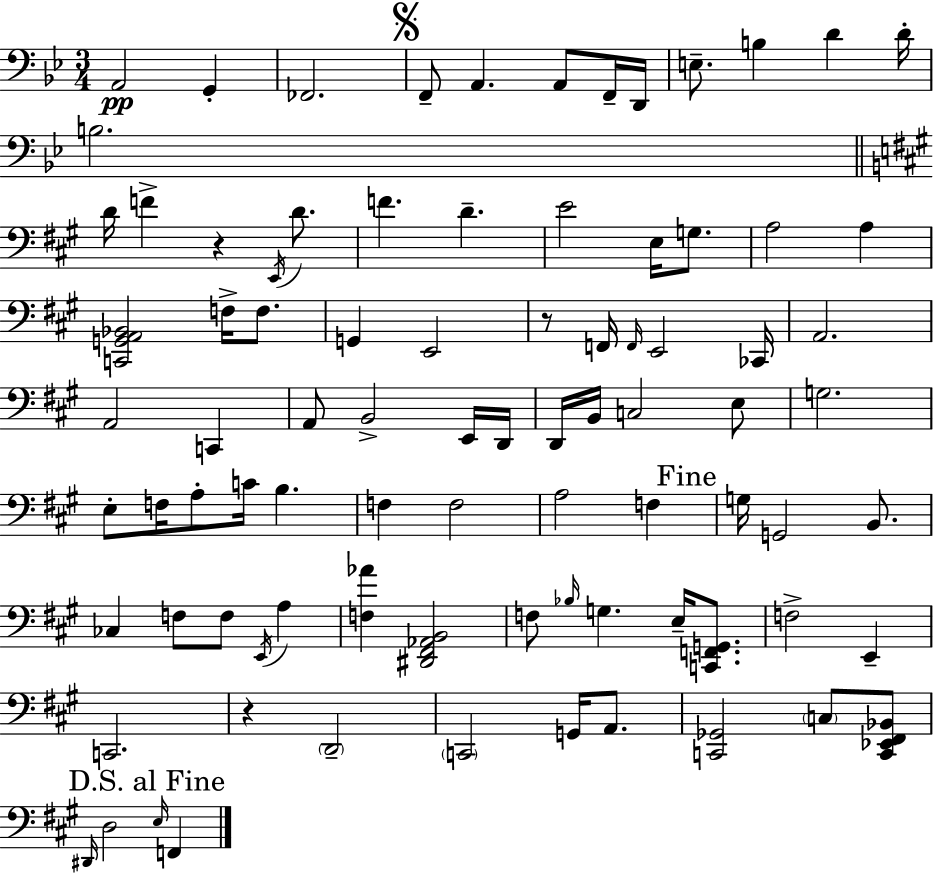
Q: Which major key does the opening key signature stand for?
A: Bb major